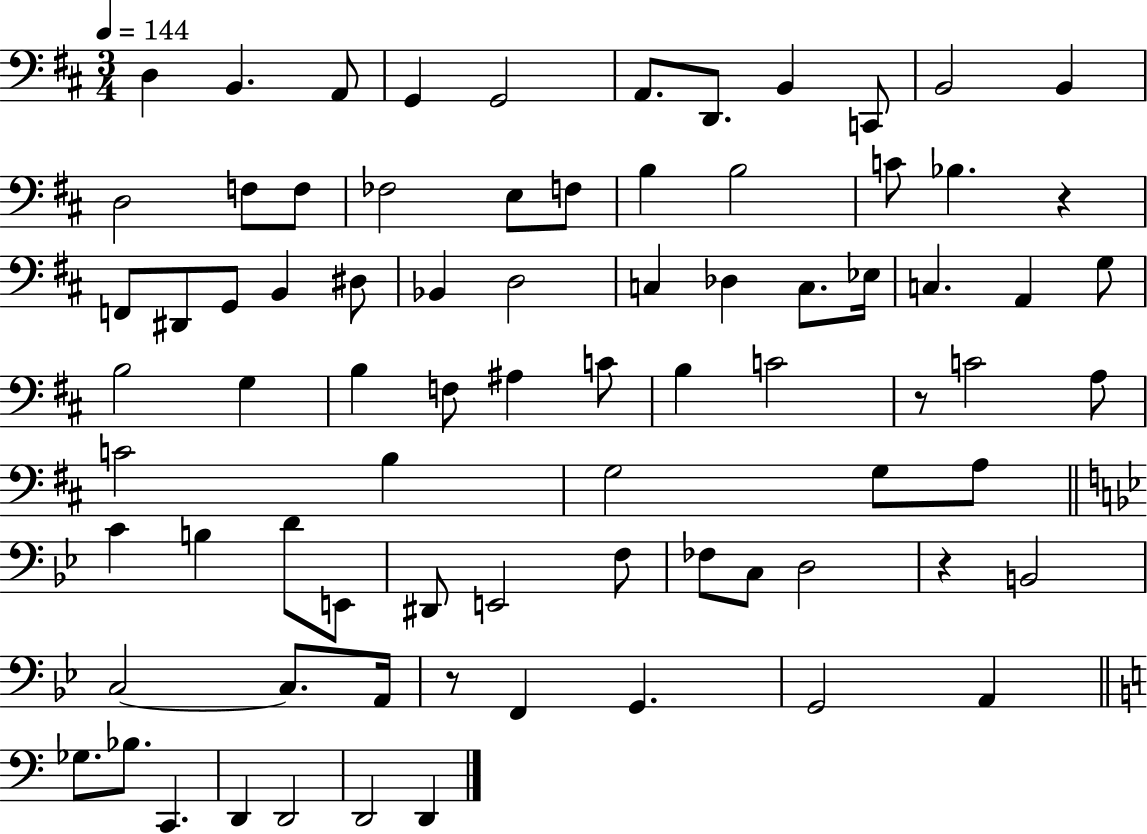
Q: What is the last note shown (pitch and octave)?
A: D2